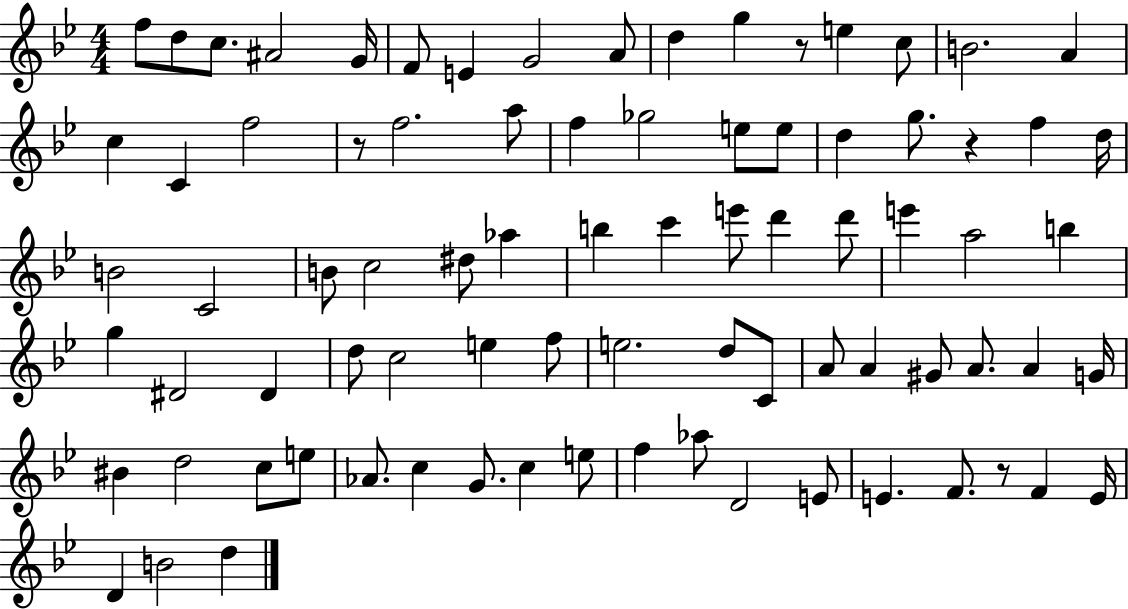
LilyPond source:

{
  \clef treble
  \numericTimeSignature
  \time 4/4
  \key bes \major
  f''8 d''8 c''8. ais'2 g'16 | f'8 e'4 g'2 a'8 | d''4 g''4 r8 e''4 c''8 | b'2. a'4 | \break c''4 c'4 f''2 | r8 f''2. a''8 | f''4 ges''2 e''8 e''8 | d''4 g''8. r4 f''4 d''16 | \break b'2 c'2 | b'8 c''2 dis''8 aes''4 | b''4 c'''4 e'''8 d'''4 d'''8 | e'''4 a''2 b''4 | \break g''4 dis'2 dis'4 | d''8 c''2 e''4 f''8 | e''2. d''8 c'8 | a'8 a'4 gis'8 a'8. a'4 g'16 | \break bis'4 d''2 c''8 e''8 | aes'8. c''4 g'8. c''4 e''8 | f''4 aes''8 d'2 e'8 | e'4. f'8. r8 f'4 e'16 | \break d'4 b'2 d''4 | \bar "|."
}